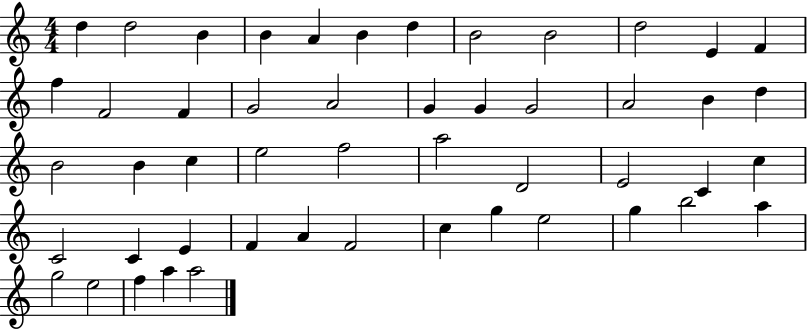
{
  \clef treble
  \numericTimeSignature
  \time 4/4
  \key c \major
  d''4 d''2 b'4 | b'4 a'4 b'4 d''4 | b'2 b'2 | d''2 e'4 f'4 | \break f''4 f'2 f'4 | g'2 a'2 | g'4 g'4 g'2 | a'2 b'4 d''4 | \break b'2 b'4 c''4 | e''2 f''2 | a''2 d'2 | e'2 c'4 c''4 | \break c'2 c'4 e'4 | f'4 a'4 f'2 | c''4 g''4 e''2 | g''4 b''2 a''4 | \break g''2 e''2 | f''4 a''4 a''2 | \bar "|."
}